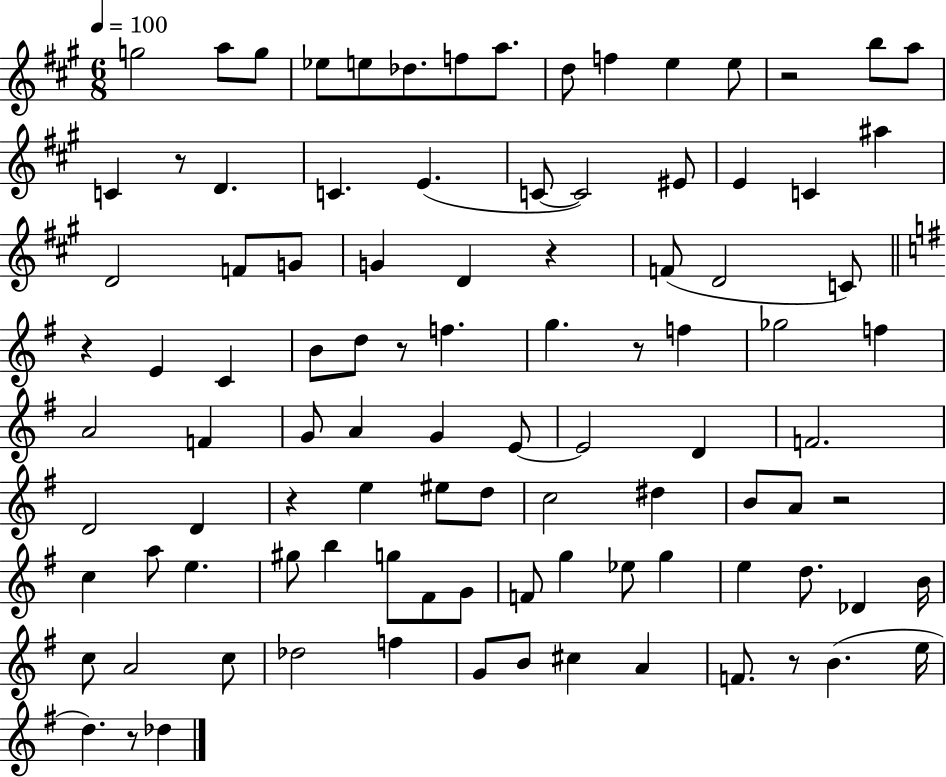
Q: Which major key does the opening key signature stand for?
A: A major